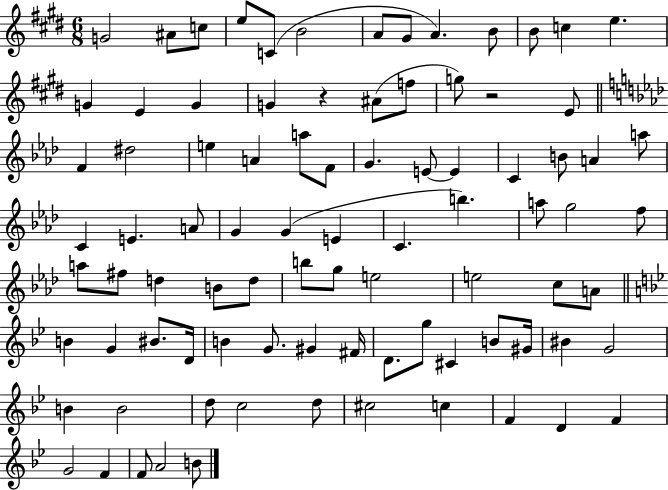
{
  \clef treble
  \numericTimeSignature
  \time 6/8
  \key e \major
  g'2 ais'8 c''8 | e''8 c'8( b'2 | a'8 gis'8 a'4.) b'8 | b'8 c''4 e''4. | \break g'4 e'4 g'4 | g'4 r4 ais'8( f''8 | g''8) r2 e'8 | \bar "||" \break \key aes \major f'4 dis''2 | e''4 a'4 a''8 f'8 | g'4. e'8~ e'4 | c'4 b'8 a'4 a''8 | \break c'4 e'4. a'8 | g'4 g'4( e'4 | c'4. b''4.) | a''8 g''2 f''8 | \break a''8 fis''8 d''4 b'8 d''8 | b''8 g''8 e''2 | e''2 c''8 a'8 | \bar "||" \break \key bes \major b'4 g'4 bis'8. d'16 | b'4 g'8. gis'4 fis'16 | d'8. g''8 cis'4 b'8 gis'16 | bis'4 g'2 | \break b'4 b'2 | d''8 c''2 d''8 | cis''2 c''4 | f'4 d'4 f'4 | \break g'2 f'4 | f'8 a'2 b'8 | \bar "|."
}